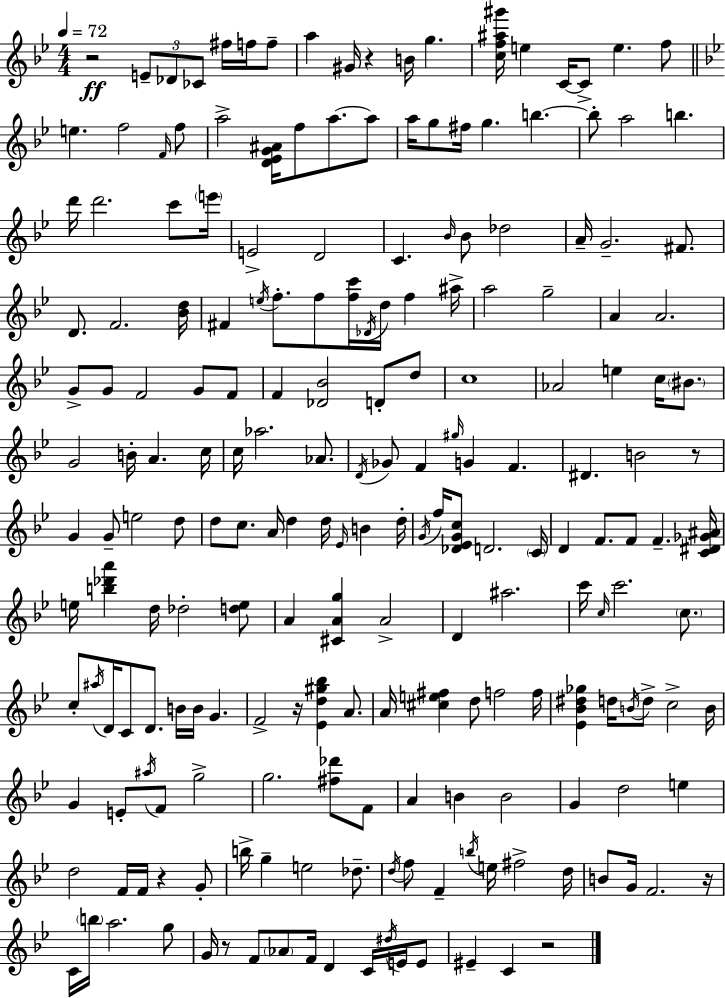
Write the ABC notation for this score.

X:1
T:
M:4/4
L:1/8
Q:1/4=72
K:Gm
!ff!z4 (3!tenuto!=E _D _C ^f/2 =f/2 !tenuto!=f | a2 ^G/2 z2 =B/2 =g3 | [cf^a^g']/2 =e2 C/2- !accent!C =e3 f ||
K:Bb
=e3 f4 {F/2} f | !accent!a4 [DEG^A]/2 f =a3/2- =a | a/2 g ^f/2 g3 =b3- | .=b a4 =b3 |
d'/2 d'6 c' =e'/2 | !accent!=E4 D4 | C3 {B/2} B _d4 | !tenuto!A/2 !tenuto!G6 ^F3/2 |
D3/2 F6 [Bd]/2 | ^F2 {/=e/2} .=f3/2 =f [=fc']/2 {/_D/2} =d/2 =f2 !accent!^a/2 | a4 !tenuto!g4 | A2 A6 |
!accent!G G F4 G F | F2 [_DB]4 .=D =d | c8 | _A4 =e2 c/2 ^B3/2 |
G4 .=B/2 A3 c/2 | c/2 _a6 _A3/2 | {/D/2} _G F2 {^g/2} =G2 F3 | ^D3 =B4 z |
G2 !tenuto!G =e4 d | d c3/2 A/2 d2 d/2 {E/2} =B2 .d/2 | {/G/2} f/2 [_DEGc] =D6 C/2 | D2 F3/2 F !tenuto!F3 [C^D_G^A]/2 |
=e/2 [=b_d'a']2 =d/2 ._d4 [=d=e] | A2 [^CAg]2 !accent!A4 | D2 ^a6 | c'/2 {c/2} c'6 c3/2 |
.c {/^a/2} D/2 C D3/2 =B/2 =B/2 G3 | !accent!F4 z/2 [Ed^gb]2 A3/2 | A/2 [^c=e^f]2 d =f4 =f/2 | [EB^d_g]2 =d/2 {/=B/2} !accent!=d !accent!c4 =B/2 |
G2 .=E {/^a/2} F !accent!g4 | g6 [^f_d'] =F | A2 =B2 =B4 | G2 d4 =e2 |
d4 F/2 F/2 z2 .G | !accent!=b/2 !tenuto!g2 =e4 !tenuto!_d3/2 | {/d/2} f !tenuto!F2 {/=b/2} =e/2 !accent!^f4 d/2 | =B G/2 F6 z/2 |
C/2 =b/2 a6 g | G/2 z F _A F/2 D2 C/2 {/^d/2} =E/2 =E | !tenuto!^E2 C2 z4 |]